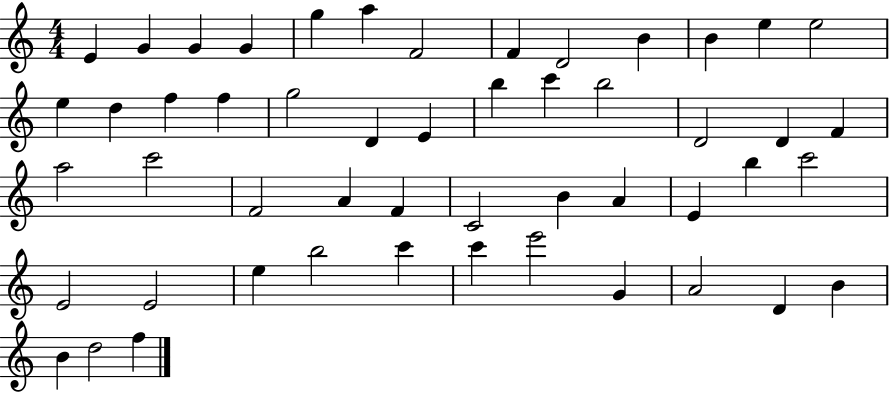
E4/q G4/q G4/q G4/q G5/q A5/q F4/h F4/q D4/h B4/q B4/q E5/q E5/h E5/q D5/q F5/q F5/q G5/h D4/q E4/q B5/q C6/q B5/h D4/h D4/q F4/q A5/h C6/h F4/h A4/q F4/q C4/h B4/q A4/q E4/q B5/q C6/h E4/h E4/h E5/q B5/h C6/q C6/q E6/h G4/q A4/h D4/q B4/q B4/q D5/h F5/q